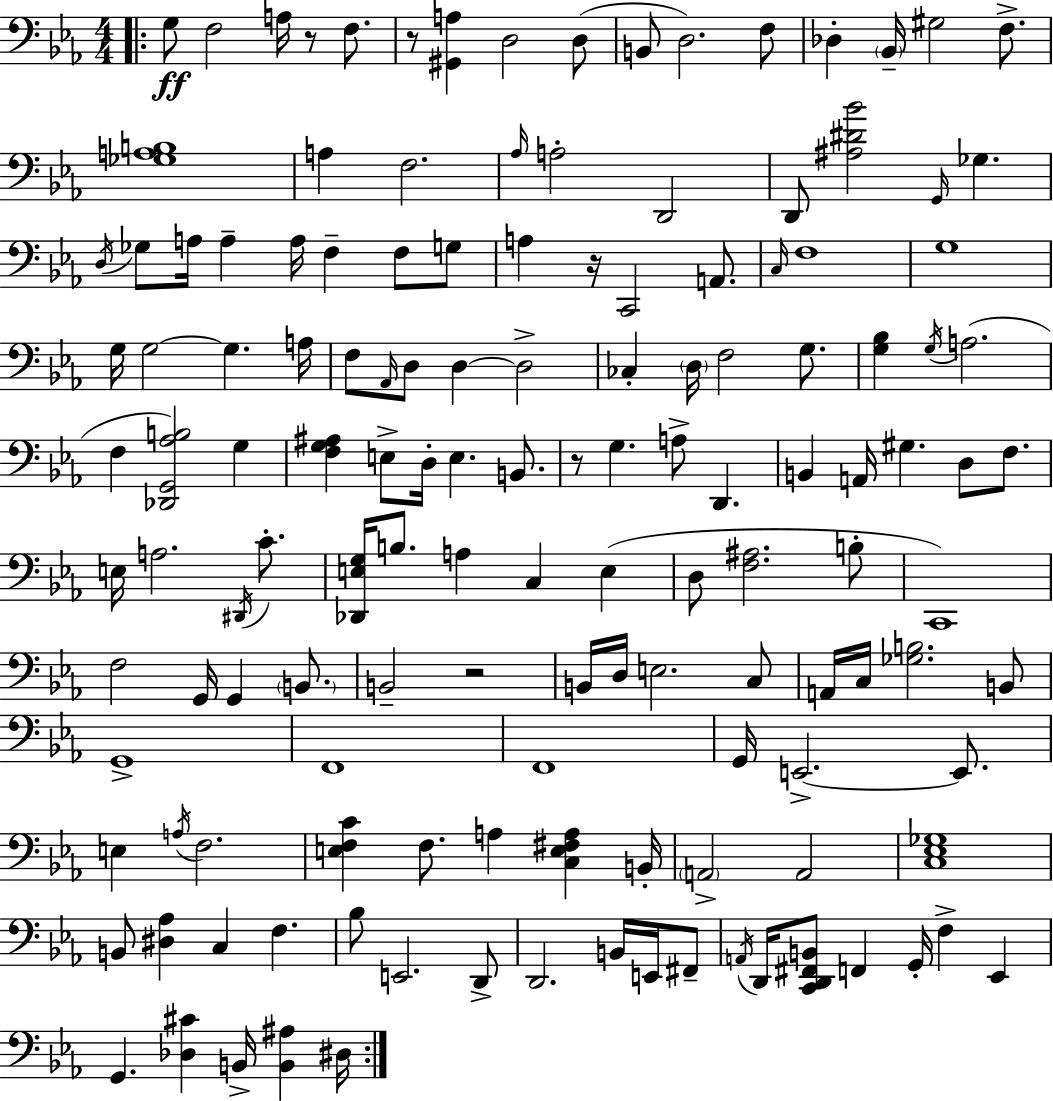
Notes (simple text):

G3/e F3/h A3/s R/e F3/e. R/e [G#2,A3]/q D3/h D3/e B2/e D3/h. F3/e Db3/q Bb2/s G#3/h F3/e. [Gb3,A3,B3]/w A3/q F3/h. {Ab3/s} A3/h D2/h D2/e [A#3,D#4,Bb4]/h {G2/s} Gb3/q. {D3/s} Gb3/e A3/s A3/q A3/s F3/q F3/e G3/e A3/q R/s C2/h A2/e. {C3/s} F3/w G3/w G3/s G3/h G3/q. A3/s F3/e {Ab2/s} D3/e D3/q D3/h Cb3/q D3/s F3/h G3/e. [G3,Bb3]/q {G3/s} A3/h. F3/q [Db2,G2,Ab3,B3]/h G3/q [F3,G3,A#3]/q E3/e D3/s E3/q. B2/e. R/e G3/q. A3/e D2/q. B2/q A2/s G#3/q. D3/e F3/e. E3/s A3/h. {D#2/s} C4/e. [Db2,E3,G3]/s B3/e. A3/q C3/q E3/q D3/e [F3,A#3]/h. B3/e C2/w F3/h G2/s G2/q B2/e. B2/h R/h B2/s D3/s E3/h. C3/e A2/s C3/s [Gb3,B3]/h. B2/e G2/w F2/w F2/w G2/s E2/h. E2/e. E3/q {A3/s} F3/h. [E3,F3,C4]/q F3/e. A3/q [C3,E3,F#3,A3]/q B2/s A2/h A2/h [C3,Eb3,Gb3]/w B2/e [D#3,Ab3]/q C3/q F3/q. Bb3/e E2/h. D2/e D2/h. B2/s E2/s F#2/e {A2/s} D2/s [C2,D2,F#2,B2]/e F2/q G2/s F3/q Eb2/q G2/q. [Db3,C#4]/q B2/s [B2,A#3]/q D#3/s